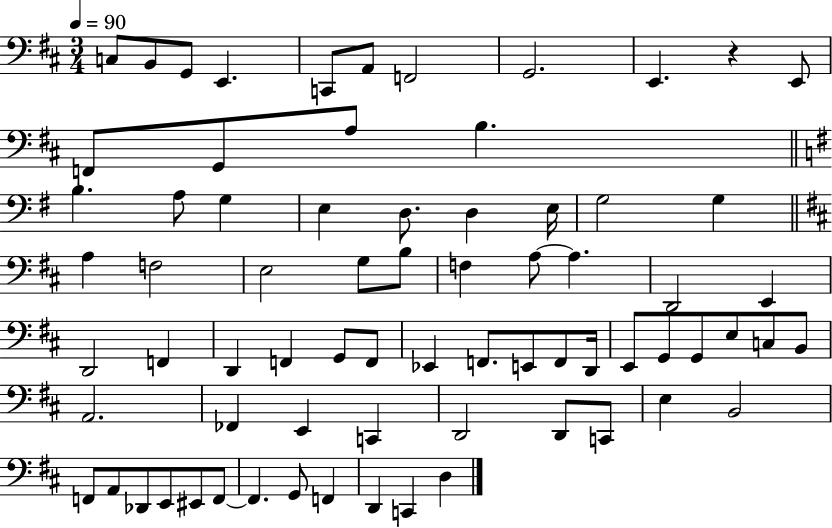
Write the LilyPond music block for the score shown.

{
  \clef bass
  \numericTimeSignature
  \time 3/4
  \key d \major
  \tempo 4 = 90
  c8 b,8 g,8 e,4. | c,8 a,8 f,2 | g,2. | e,4. r4 e,8 | \break f,8 g,8 a8 b4. | \bar "||" \break \key e \minor b4. a8 g4 | e4 d8. d4 e16 | g2 g4 | \bar "||" \break \key d \major a4 f2 | e2 g8 b8 | f4 a8~ a4. | d,2 e,4 | \break d,2 f,4 | d,4 f,4 g,8 f,8 | ees,4 f,8. e,8 f,8 d,16 | e,8 g,8 g,8 e8 c8 b,8 | \break a,2. | fes,4 e,4 c,4 | d,2 d,8 c,8 | e4 b,2 | \break f,8 a,8 des,8 e,8 eis,8 f,8~ | f,4. g,8 f,4 | d,4 c,4 d4 | \bar "|."
}